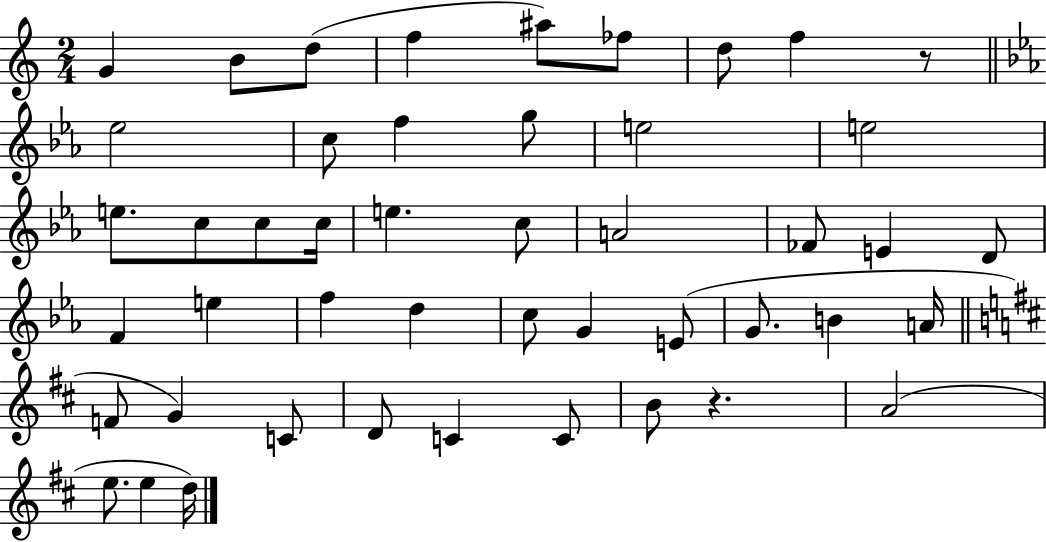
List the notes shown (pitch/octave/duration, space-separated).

G4/q B4/e D5/e F5/q A#5/e Fb5/e D5/e F5/q R/e Eb5/h C5/e F5/q G5/e E5/h E5/h E5/e. C5/e C5/e C5/s E5/q. C5/e A4/h Fb4/e E4/q D4/e F4/q E5/q F5/q D5/q C5/e G4/q E4/e G4/e. B4/q A4/s F4/e G4/q C4/e D4/e C4/q C4/e B4/e R/q. A4/h E5/e. E5/q D5/s